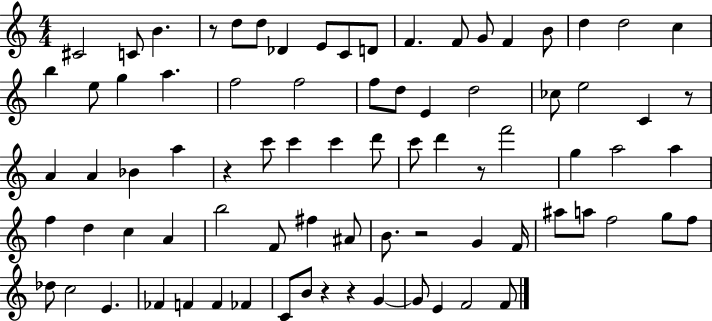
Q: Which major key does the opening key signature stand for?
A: C major